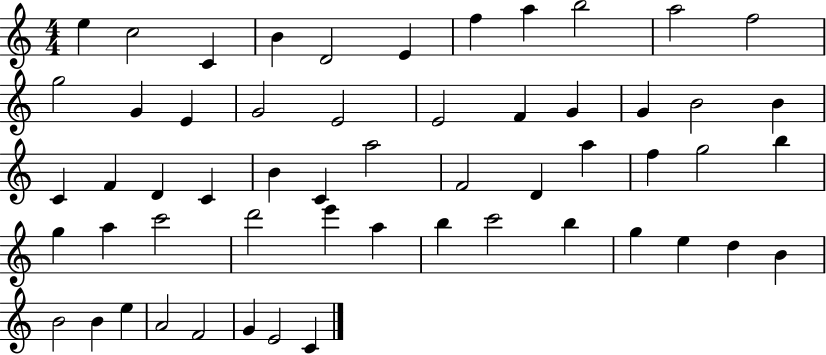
{
  \clef treble
  \numericTimeSignature
  \time 4/4
  \key c \major
  e''4 c''2 c'4 | b'4 d'2 e'4 | f''4 a''4 b''2 | a''2 f''2 | \break g''2 g'4 e'4 | g'2 e'2 | e'2 f'4 g'4 | g'4 b'2 b'4 | \break c'4 f'4 d'4 c'4 | b'4 c'4 a''2 | f'2 d'4 a''4 | f''4 g''2 b''4 | \break g''4 a''4 c'''2 | d'''2 e'''4 a''4 | b''4 c'''2 b''4 | g''4 e''4 d''4 b'4 | \break b'2 b'4 e''4 | a'2 f'2 | g'4 e'2 c'4 | \bar "|."
}